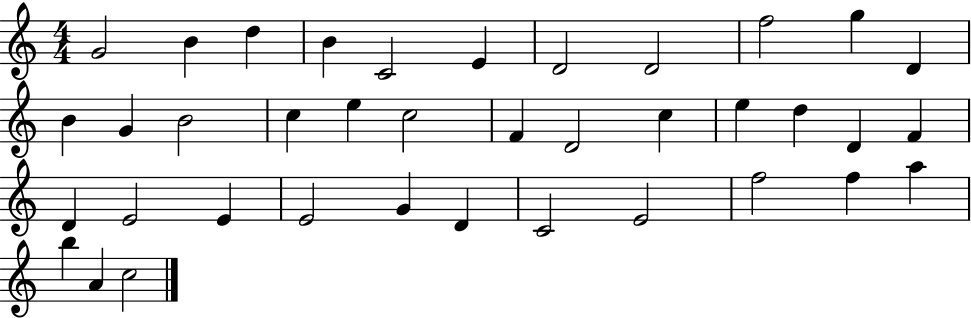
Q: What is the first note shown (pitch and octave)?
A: G4